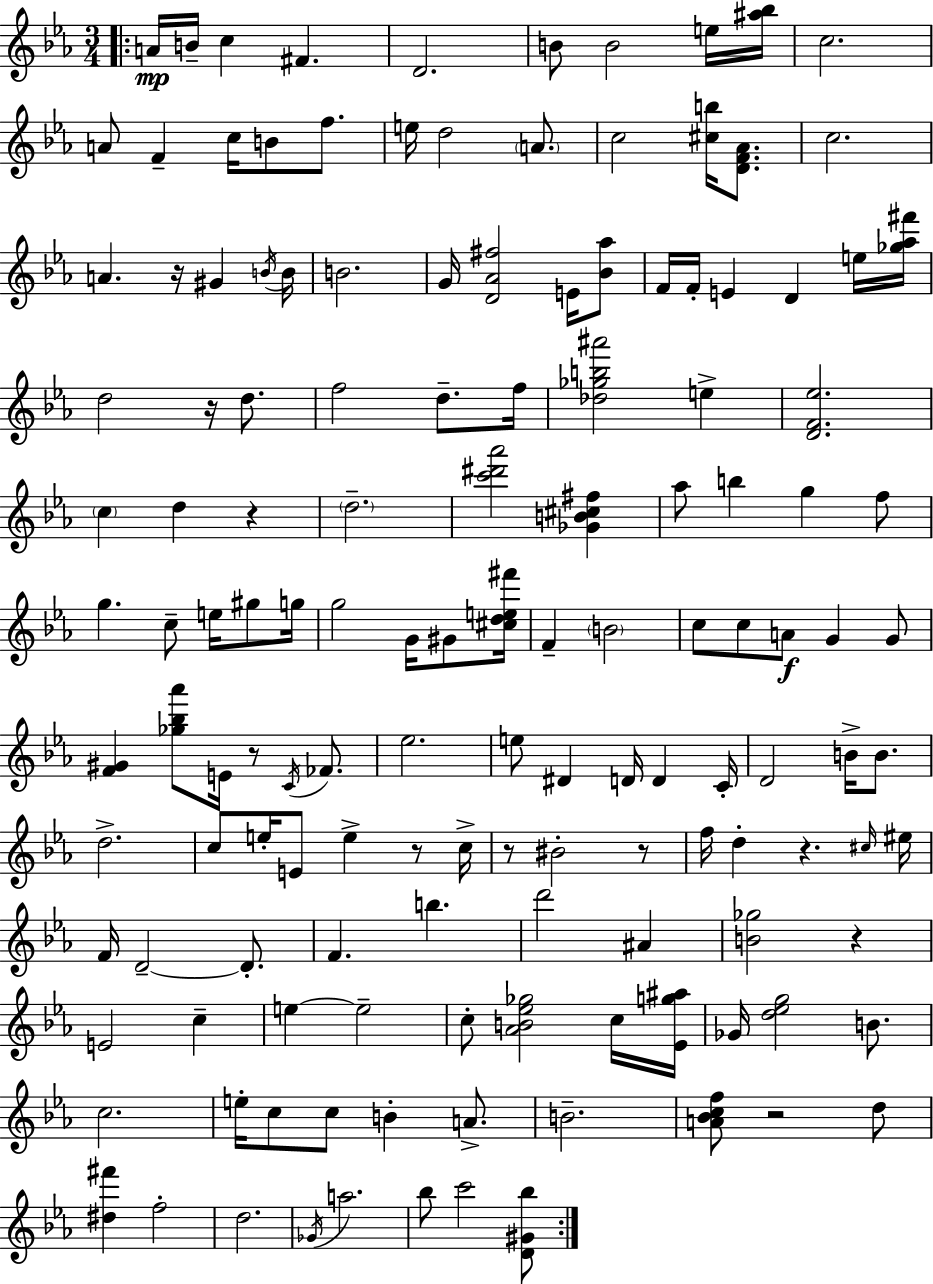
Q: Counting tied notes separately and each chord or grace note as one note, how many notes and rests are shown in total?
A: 141